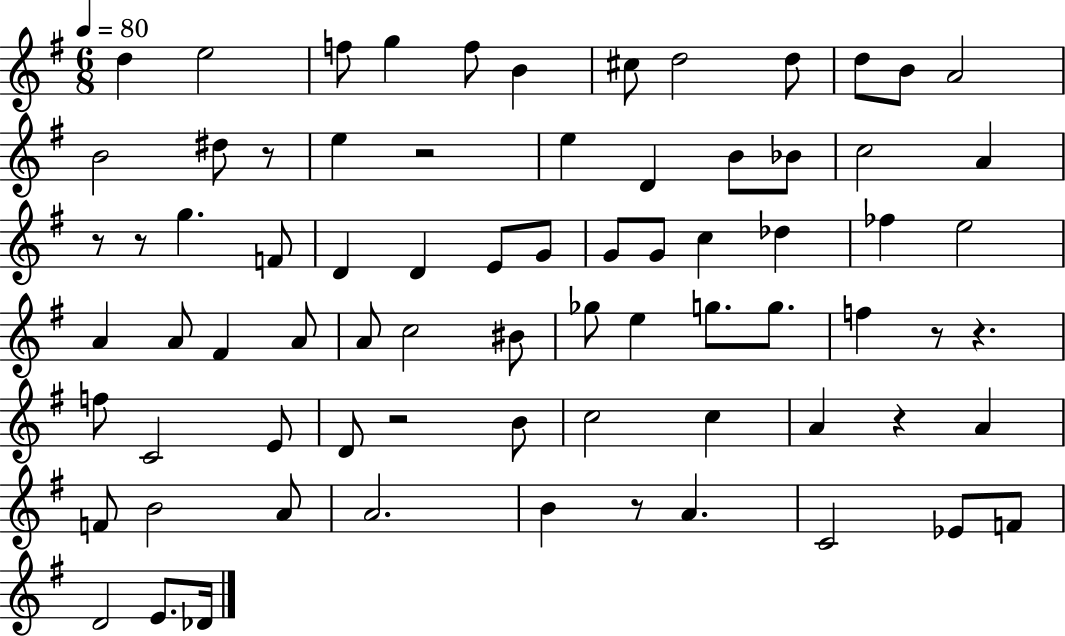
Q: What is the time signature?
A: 6/8